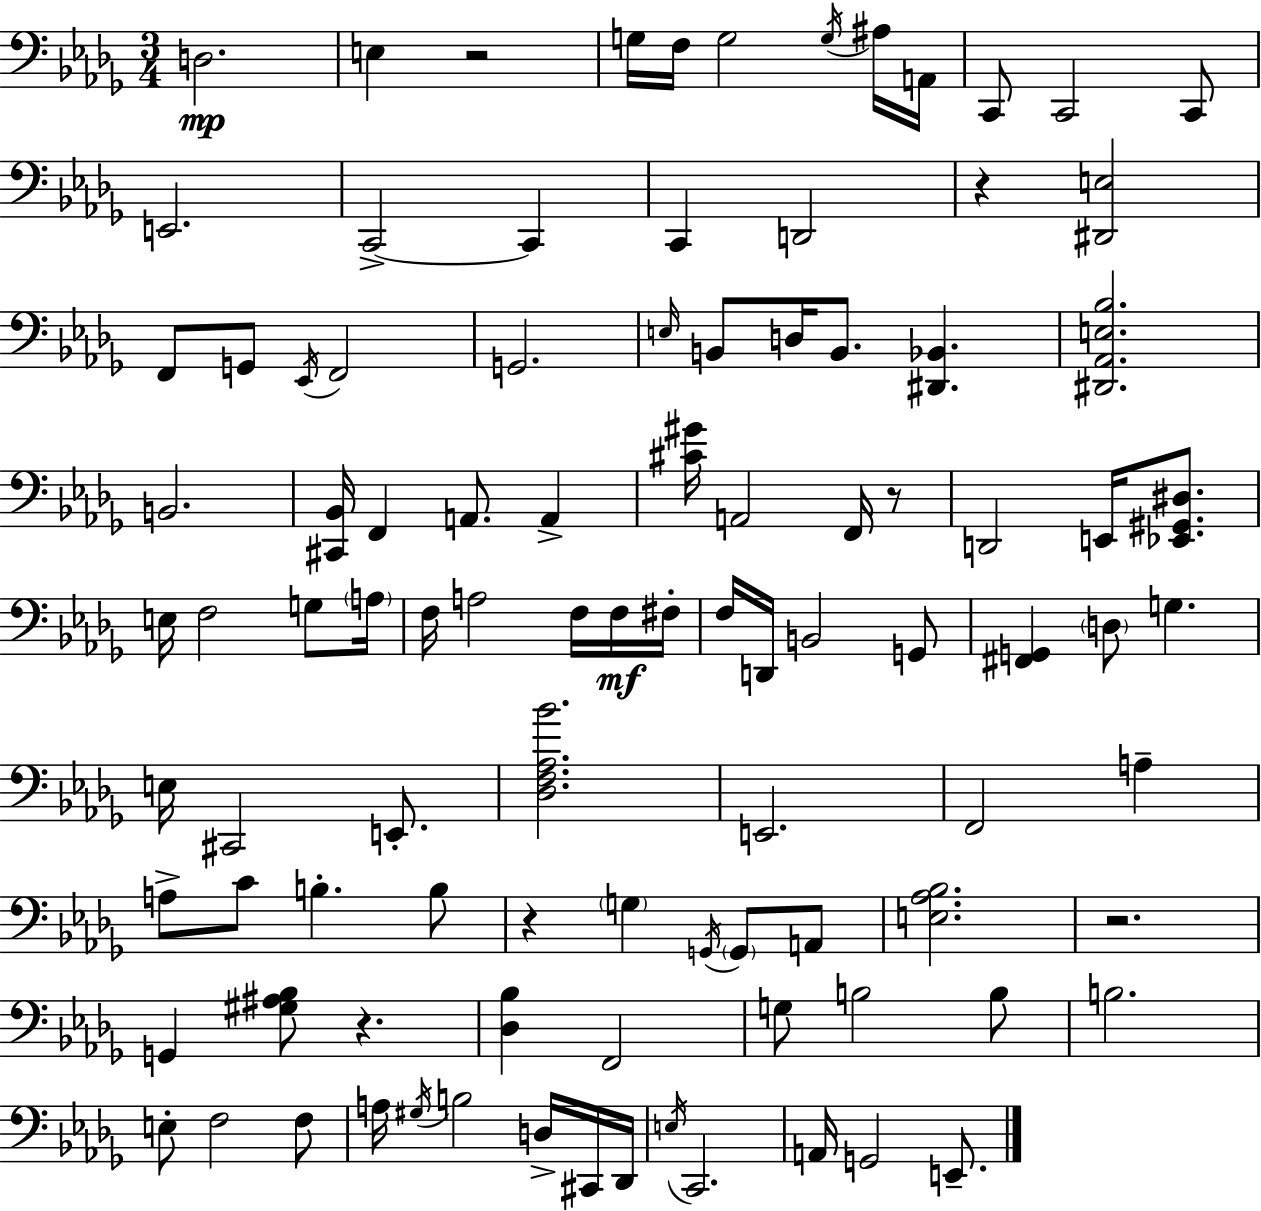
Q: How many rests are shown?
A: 6